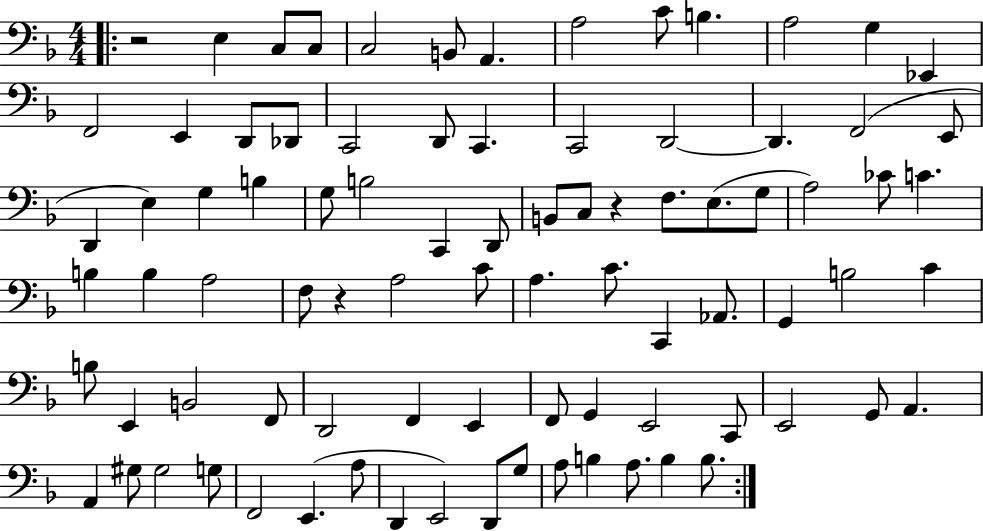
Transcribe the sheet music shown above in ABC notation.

X:1
T:
M:4/4
L:1/8
K:F clef=bass
|: z4 E,2 C, C, | C,4 =B,, A,,3 | A,4 C =B,3 | A,4 G,2 _E,,2 |
F,,4 E,,2 D,, _D,, | C,,4 D,, C,,3 | C,,4 D,,4- | D,,3 (F,,4 E,, |
D,,2 E,2) G,2 =B,2 | G, =B,4 C,,2 D,, | =B,, C, z2 F,3/2 (E,3/2 G, | A,4) _C =C3 |
=B,2 =B,2 A,4 | F, z2 A,4 C | A,3 C3/2 C,,2 _A,,3/2 | G,,2 =B,4 C2 |
=B, E,,2 =B,,4 F,, | D,,4 F,,2 E,,2 | F,, G,,2 E,,4 C,, | E,,4 G,, A,,3 |
A,,2 ^G, ^G,4 =G, | F,,4 (E,,3 A, | D,,2 E,,4) D,, G, | A, =B,2 A,3/2 =B,2 =B,3/2 :|